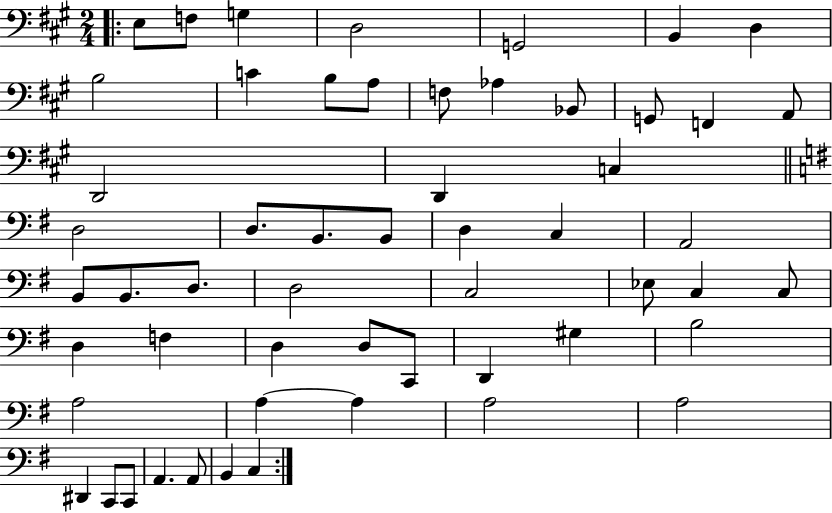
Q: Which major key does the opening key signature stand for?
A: A major